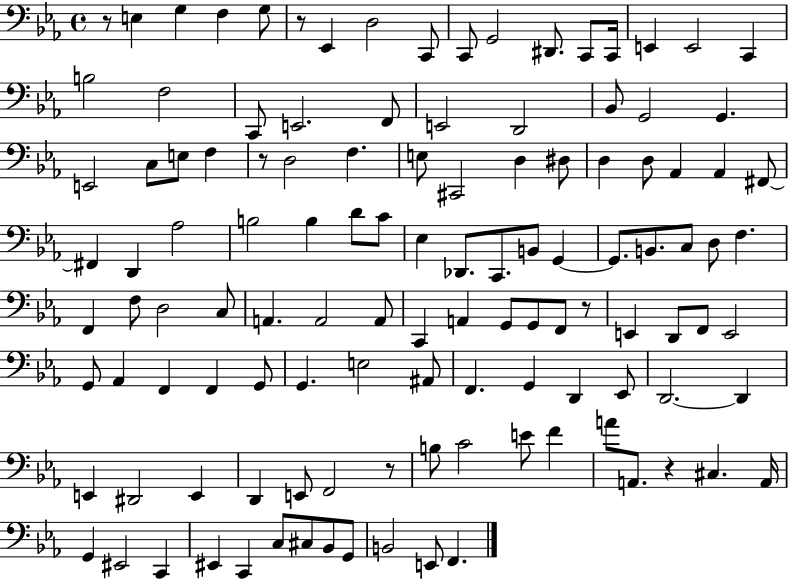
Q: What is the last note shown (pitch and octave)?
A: F2